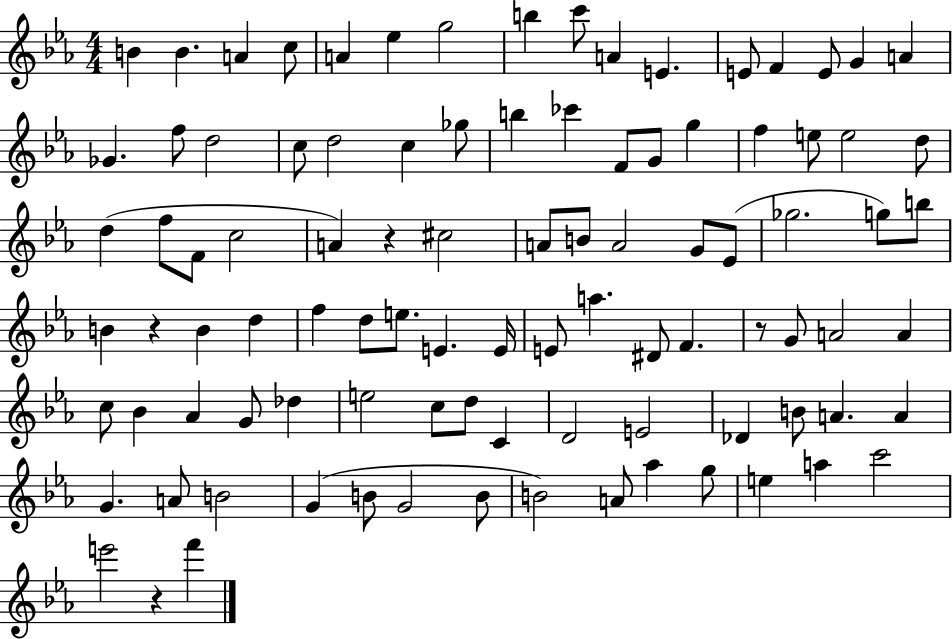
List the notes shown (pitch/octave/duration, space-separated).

B4/q B4/q. A4/q C5/e A4/q Eb5/q G5/h B5/q C6/e A4/q E4/q. E4/e F4/q E4/e G4/q A4/q Gb4/q. F5/e D5/h C5/e D5/h C5/q Gb5/e B5/q Cb6/q F4/e G4/e G5/q F5/q E5/e E5/h D5/e D5/q F5/e F4/e C5/h A4/q R/q C#5/h A4/e B4/e A4/h G4/e Eb4/e Gb5/h. G5/e B5/e B4/q R/q B4/q D5/q F5/q D5/e E5/e. E4/q. E4/s E4/e A5/q. D#4/e F4/q. R/e G4/e A4/h A4/q C5/e Bb4/q Ab4/q G4/e Db5/q E5/h C5/e D5/e C4/q D4/h E4/h Db4/q B4/e A4/q. A4/q G4/q. A4/e B4/h G4/q B4/e G4/h B4/e B4/h A4/e Ab5/q G5/e E5/q A5/q C6/h E6/h R/q F6/q